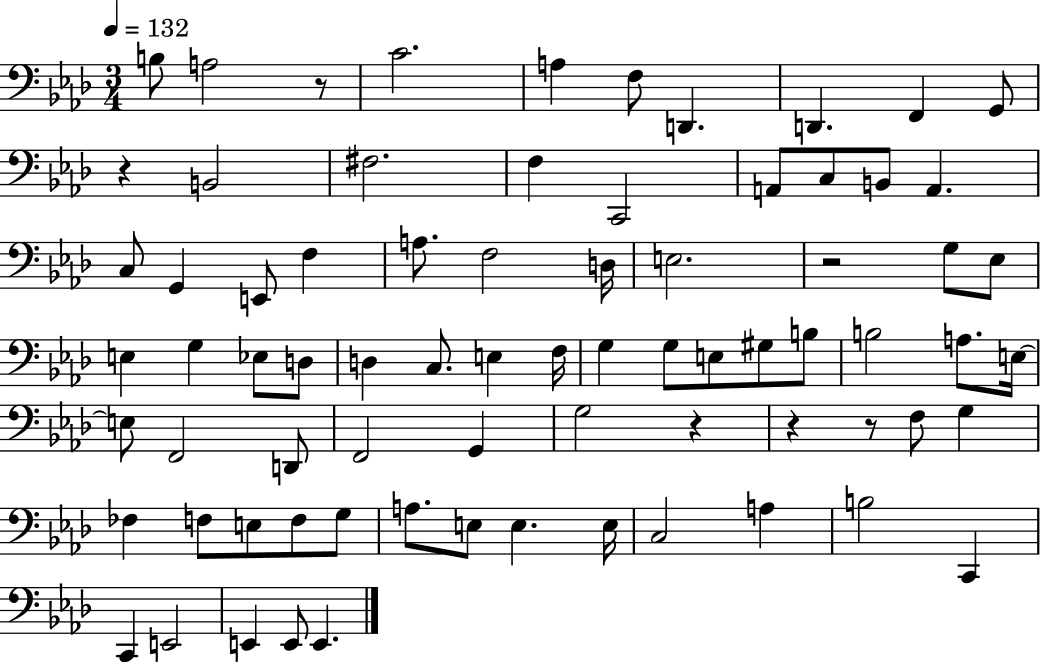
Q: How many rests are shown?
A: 6